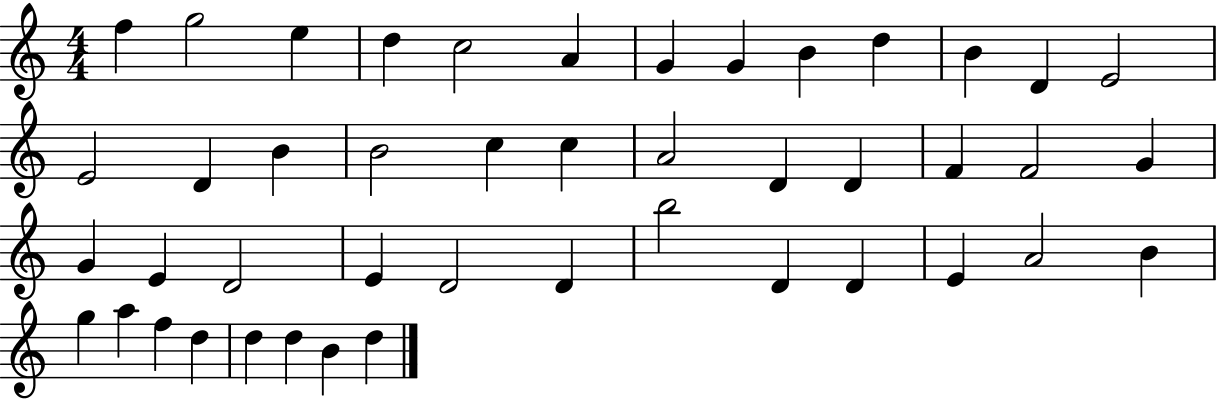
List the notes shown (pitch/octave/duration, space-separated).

F5/q G5/h E5/q D5/q C5/h A4/q G4/q G4/q B4/q D5/q B4/q D4/q E4/h E4/h D4/q B4/q B4/h C5/q C5/q A4/h D4/q D4/q F4/q F4/h G4/q G4/q E4/q D4/h E4/q D4/h D4/q B5/h D4/q D4/q E4/q A4/h B4/q G5/q A5/q F5/q D5/q D5/q D5/q B4/q D5/q